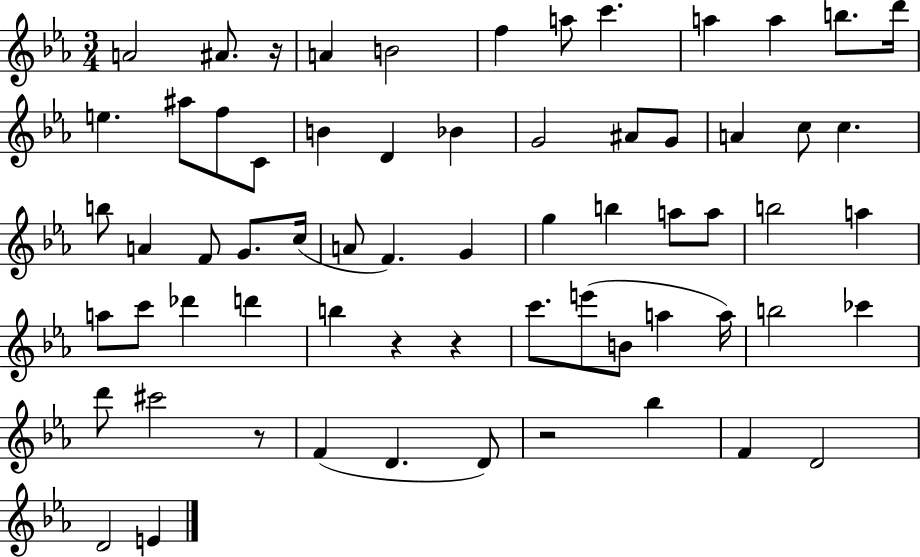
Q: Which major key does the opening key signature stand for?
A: Eb major